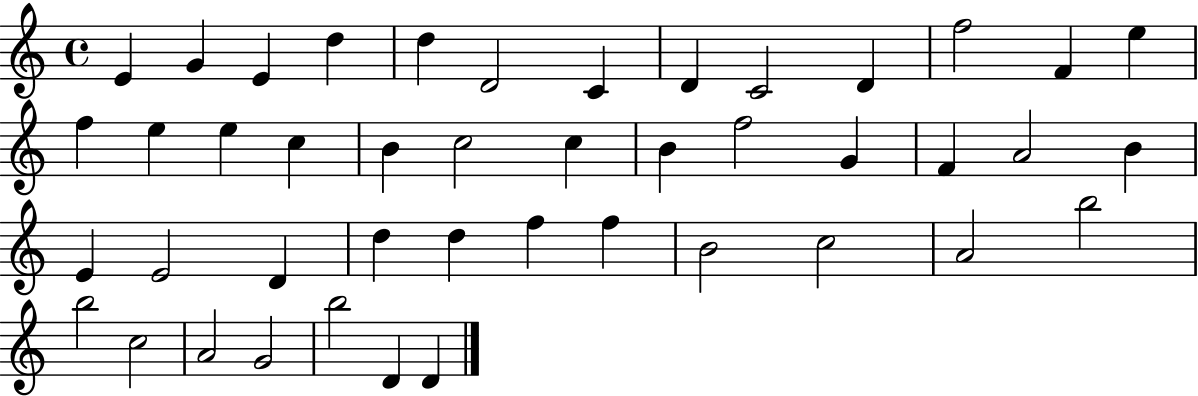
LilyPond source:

{
  \clef treble
  \time 4/4
  \defaultTimeSignature
  \key c \major
  e'4 g'4 e'4 d''4 | d''4 d'2 c'4 | d'4 c'2 d'4 | f''2 f'4 e''4 | \break f''4 e''4 e''4 c''4 | b'4 c''2 c''4 | b'4 f''2 g'4 | f'4 a'2 b'4 | \break e'4 e'2 d'4 | d''4 d''4 f''4 f''4 | b'2 c''2 | a'2 b''2 | \break b''2 c''2 | a'2 g'2 | b''2 d'4 d'4 | \bar "|."
}